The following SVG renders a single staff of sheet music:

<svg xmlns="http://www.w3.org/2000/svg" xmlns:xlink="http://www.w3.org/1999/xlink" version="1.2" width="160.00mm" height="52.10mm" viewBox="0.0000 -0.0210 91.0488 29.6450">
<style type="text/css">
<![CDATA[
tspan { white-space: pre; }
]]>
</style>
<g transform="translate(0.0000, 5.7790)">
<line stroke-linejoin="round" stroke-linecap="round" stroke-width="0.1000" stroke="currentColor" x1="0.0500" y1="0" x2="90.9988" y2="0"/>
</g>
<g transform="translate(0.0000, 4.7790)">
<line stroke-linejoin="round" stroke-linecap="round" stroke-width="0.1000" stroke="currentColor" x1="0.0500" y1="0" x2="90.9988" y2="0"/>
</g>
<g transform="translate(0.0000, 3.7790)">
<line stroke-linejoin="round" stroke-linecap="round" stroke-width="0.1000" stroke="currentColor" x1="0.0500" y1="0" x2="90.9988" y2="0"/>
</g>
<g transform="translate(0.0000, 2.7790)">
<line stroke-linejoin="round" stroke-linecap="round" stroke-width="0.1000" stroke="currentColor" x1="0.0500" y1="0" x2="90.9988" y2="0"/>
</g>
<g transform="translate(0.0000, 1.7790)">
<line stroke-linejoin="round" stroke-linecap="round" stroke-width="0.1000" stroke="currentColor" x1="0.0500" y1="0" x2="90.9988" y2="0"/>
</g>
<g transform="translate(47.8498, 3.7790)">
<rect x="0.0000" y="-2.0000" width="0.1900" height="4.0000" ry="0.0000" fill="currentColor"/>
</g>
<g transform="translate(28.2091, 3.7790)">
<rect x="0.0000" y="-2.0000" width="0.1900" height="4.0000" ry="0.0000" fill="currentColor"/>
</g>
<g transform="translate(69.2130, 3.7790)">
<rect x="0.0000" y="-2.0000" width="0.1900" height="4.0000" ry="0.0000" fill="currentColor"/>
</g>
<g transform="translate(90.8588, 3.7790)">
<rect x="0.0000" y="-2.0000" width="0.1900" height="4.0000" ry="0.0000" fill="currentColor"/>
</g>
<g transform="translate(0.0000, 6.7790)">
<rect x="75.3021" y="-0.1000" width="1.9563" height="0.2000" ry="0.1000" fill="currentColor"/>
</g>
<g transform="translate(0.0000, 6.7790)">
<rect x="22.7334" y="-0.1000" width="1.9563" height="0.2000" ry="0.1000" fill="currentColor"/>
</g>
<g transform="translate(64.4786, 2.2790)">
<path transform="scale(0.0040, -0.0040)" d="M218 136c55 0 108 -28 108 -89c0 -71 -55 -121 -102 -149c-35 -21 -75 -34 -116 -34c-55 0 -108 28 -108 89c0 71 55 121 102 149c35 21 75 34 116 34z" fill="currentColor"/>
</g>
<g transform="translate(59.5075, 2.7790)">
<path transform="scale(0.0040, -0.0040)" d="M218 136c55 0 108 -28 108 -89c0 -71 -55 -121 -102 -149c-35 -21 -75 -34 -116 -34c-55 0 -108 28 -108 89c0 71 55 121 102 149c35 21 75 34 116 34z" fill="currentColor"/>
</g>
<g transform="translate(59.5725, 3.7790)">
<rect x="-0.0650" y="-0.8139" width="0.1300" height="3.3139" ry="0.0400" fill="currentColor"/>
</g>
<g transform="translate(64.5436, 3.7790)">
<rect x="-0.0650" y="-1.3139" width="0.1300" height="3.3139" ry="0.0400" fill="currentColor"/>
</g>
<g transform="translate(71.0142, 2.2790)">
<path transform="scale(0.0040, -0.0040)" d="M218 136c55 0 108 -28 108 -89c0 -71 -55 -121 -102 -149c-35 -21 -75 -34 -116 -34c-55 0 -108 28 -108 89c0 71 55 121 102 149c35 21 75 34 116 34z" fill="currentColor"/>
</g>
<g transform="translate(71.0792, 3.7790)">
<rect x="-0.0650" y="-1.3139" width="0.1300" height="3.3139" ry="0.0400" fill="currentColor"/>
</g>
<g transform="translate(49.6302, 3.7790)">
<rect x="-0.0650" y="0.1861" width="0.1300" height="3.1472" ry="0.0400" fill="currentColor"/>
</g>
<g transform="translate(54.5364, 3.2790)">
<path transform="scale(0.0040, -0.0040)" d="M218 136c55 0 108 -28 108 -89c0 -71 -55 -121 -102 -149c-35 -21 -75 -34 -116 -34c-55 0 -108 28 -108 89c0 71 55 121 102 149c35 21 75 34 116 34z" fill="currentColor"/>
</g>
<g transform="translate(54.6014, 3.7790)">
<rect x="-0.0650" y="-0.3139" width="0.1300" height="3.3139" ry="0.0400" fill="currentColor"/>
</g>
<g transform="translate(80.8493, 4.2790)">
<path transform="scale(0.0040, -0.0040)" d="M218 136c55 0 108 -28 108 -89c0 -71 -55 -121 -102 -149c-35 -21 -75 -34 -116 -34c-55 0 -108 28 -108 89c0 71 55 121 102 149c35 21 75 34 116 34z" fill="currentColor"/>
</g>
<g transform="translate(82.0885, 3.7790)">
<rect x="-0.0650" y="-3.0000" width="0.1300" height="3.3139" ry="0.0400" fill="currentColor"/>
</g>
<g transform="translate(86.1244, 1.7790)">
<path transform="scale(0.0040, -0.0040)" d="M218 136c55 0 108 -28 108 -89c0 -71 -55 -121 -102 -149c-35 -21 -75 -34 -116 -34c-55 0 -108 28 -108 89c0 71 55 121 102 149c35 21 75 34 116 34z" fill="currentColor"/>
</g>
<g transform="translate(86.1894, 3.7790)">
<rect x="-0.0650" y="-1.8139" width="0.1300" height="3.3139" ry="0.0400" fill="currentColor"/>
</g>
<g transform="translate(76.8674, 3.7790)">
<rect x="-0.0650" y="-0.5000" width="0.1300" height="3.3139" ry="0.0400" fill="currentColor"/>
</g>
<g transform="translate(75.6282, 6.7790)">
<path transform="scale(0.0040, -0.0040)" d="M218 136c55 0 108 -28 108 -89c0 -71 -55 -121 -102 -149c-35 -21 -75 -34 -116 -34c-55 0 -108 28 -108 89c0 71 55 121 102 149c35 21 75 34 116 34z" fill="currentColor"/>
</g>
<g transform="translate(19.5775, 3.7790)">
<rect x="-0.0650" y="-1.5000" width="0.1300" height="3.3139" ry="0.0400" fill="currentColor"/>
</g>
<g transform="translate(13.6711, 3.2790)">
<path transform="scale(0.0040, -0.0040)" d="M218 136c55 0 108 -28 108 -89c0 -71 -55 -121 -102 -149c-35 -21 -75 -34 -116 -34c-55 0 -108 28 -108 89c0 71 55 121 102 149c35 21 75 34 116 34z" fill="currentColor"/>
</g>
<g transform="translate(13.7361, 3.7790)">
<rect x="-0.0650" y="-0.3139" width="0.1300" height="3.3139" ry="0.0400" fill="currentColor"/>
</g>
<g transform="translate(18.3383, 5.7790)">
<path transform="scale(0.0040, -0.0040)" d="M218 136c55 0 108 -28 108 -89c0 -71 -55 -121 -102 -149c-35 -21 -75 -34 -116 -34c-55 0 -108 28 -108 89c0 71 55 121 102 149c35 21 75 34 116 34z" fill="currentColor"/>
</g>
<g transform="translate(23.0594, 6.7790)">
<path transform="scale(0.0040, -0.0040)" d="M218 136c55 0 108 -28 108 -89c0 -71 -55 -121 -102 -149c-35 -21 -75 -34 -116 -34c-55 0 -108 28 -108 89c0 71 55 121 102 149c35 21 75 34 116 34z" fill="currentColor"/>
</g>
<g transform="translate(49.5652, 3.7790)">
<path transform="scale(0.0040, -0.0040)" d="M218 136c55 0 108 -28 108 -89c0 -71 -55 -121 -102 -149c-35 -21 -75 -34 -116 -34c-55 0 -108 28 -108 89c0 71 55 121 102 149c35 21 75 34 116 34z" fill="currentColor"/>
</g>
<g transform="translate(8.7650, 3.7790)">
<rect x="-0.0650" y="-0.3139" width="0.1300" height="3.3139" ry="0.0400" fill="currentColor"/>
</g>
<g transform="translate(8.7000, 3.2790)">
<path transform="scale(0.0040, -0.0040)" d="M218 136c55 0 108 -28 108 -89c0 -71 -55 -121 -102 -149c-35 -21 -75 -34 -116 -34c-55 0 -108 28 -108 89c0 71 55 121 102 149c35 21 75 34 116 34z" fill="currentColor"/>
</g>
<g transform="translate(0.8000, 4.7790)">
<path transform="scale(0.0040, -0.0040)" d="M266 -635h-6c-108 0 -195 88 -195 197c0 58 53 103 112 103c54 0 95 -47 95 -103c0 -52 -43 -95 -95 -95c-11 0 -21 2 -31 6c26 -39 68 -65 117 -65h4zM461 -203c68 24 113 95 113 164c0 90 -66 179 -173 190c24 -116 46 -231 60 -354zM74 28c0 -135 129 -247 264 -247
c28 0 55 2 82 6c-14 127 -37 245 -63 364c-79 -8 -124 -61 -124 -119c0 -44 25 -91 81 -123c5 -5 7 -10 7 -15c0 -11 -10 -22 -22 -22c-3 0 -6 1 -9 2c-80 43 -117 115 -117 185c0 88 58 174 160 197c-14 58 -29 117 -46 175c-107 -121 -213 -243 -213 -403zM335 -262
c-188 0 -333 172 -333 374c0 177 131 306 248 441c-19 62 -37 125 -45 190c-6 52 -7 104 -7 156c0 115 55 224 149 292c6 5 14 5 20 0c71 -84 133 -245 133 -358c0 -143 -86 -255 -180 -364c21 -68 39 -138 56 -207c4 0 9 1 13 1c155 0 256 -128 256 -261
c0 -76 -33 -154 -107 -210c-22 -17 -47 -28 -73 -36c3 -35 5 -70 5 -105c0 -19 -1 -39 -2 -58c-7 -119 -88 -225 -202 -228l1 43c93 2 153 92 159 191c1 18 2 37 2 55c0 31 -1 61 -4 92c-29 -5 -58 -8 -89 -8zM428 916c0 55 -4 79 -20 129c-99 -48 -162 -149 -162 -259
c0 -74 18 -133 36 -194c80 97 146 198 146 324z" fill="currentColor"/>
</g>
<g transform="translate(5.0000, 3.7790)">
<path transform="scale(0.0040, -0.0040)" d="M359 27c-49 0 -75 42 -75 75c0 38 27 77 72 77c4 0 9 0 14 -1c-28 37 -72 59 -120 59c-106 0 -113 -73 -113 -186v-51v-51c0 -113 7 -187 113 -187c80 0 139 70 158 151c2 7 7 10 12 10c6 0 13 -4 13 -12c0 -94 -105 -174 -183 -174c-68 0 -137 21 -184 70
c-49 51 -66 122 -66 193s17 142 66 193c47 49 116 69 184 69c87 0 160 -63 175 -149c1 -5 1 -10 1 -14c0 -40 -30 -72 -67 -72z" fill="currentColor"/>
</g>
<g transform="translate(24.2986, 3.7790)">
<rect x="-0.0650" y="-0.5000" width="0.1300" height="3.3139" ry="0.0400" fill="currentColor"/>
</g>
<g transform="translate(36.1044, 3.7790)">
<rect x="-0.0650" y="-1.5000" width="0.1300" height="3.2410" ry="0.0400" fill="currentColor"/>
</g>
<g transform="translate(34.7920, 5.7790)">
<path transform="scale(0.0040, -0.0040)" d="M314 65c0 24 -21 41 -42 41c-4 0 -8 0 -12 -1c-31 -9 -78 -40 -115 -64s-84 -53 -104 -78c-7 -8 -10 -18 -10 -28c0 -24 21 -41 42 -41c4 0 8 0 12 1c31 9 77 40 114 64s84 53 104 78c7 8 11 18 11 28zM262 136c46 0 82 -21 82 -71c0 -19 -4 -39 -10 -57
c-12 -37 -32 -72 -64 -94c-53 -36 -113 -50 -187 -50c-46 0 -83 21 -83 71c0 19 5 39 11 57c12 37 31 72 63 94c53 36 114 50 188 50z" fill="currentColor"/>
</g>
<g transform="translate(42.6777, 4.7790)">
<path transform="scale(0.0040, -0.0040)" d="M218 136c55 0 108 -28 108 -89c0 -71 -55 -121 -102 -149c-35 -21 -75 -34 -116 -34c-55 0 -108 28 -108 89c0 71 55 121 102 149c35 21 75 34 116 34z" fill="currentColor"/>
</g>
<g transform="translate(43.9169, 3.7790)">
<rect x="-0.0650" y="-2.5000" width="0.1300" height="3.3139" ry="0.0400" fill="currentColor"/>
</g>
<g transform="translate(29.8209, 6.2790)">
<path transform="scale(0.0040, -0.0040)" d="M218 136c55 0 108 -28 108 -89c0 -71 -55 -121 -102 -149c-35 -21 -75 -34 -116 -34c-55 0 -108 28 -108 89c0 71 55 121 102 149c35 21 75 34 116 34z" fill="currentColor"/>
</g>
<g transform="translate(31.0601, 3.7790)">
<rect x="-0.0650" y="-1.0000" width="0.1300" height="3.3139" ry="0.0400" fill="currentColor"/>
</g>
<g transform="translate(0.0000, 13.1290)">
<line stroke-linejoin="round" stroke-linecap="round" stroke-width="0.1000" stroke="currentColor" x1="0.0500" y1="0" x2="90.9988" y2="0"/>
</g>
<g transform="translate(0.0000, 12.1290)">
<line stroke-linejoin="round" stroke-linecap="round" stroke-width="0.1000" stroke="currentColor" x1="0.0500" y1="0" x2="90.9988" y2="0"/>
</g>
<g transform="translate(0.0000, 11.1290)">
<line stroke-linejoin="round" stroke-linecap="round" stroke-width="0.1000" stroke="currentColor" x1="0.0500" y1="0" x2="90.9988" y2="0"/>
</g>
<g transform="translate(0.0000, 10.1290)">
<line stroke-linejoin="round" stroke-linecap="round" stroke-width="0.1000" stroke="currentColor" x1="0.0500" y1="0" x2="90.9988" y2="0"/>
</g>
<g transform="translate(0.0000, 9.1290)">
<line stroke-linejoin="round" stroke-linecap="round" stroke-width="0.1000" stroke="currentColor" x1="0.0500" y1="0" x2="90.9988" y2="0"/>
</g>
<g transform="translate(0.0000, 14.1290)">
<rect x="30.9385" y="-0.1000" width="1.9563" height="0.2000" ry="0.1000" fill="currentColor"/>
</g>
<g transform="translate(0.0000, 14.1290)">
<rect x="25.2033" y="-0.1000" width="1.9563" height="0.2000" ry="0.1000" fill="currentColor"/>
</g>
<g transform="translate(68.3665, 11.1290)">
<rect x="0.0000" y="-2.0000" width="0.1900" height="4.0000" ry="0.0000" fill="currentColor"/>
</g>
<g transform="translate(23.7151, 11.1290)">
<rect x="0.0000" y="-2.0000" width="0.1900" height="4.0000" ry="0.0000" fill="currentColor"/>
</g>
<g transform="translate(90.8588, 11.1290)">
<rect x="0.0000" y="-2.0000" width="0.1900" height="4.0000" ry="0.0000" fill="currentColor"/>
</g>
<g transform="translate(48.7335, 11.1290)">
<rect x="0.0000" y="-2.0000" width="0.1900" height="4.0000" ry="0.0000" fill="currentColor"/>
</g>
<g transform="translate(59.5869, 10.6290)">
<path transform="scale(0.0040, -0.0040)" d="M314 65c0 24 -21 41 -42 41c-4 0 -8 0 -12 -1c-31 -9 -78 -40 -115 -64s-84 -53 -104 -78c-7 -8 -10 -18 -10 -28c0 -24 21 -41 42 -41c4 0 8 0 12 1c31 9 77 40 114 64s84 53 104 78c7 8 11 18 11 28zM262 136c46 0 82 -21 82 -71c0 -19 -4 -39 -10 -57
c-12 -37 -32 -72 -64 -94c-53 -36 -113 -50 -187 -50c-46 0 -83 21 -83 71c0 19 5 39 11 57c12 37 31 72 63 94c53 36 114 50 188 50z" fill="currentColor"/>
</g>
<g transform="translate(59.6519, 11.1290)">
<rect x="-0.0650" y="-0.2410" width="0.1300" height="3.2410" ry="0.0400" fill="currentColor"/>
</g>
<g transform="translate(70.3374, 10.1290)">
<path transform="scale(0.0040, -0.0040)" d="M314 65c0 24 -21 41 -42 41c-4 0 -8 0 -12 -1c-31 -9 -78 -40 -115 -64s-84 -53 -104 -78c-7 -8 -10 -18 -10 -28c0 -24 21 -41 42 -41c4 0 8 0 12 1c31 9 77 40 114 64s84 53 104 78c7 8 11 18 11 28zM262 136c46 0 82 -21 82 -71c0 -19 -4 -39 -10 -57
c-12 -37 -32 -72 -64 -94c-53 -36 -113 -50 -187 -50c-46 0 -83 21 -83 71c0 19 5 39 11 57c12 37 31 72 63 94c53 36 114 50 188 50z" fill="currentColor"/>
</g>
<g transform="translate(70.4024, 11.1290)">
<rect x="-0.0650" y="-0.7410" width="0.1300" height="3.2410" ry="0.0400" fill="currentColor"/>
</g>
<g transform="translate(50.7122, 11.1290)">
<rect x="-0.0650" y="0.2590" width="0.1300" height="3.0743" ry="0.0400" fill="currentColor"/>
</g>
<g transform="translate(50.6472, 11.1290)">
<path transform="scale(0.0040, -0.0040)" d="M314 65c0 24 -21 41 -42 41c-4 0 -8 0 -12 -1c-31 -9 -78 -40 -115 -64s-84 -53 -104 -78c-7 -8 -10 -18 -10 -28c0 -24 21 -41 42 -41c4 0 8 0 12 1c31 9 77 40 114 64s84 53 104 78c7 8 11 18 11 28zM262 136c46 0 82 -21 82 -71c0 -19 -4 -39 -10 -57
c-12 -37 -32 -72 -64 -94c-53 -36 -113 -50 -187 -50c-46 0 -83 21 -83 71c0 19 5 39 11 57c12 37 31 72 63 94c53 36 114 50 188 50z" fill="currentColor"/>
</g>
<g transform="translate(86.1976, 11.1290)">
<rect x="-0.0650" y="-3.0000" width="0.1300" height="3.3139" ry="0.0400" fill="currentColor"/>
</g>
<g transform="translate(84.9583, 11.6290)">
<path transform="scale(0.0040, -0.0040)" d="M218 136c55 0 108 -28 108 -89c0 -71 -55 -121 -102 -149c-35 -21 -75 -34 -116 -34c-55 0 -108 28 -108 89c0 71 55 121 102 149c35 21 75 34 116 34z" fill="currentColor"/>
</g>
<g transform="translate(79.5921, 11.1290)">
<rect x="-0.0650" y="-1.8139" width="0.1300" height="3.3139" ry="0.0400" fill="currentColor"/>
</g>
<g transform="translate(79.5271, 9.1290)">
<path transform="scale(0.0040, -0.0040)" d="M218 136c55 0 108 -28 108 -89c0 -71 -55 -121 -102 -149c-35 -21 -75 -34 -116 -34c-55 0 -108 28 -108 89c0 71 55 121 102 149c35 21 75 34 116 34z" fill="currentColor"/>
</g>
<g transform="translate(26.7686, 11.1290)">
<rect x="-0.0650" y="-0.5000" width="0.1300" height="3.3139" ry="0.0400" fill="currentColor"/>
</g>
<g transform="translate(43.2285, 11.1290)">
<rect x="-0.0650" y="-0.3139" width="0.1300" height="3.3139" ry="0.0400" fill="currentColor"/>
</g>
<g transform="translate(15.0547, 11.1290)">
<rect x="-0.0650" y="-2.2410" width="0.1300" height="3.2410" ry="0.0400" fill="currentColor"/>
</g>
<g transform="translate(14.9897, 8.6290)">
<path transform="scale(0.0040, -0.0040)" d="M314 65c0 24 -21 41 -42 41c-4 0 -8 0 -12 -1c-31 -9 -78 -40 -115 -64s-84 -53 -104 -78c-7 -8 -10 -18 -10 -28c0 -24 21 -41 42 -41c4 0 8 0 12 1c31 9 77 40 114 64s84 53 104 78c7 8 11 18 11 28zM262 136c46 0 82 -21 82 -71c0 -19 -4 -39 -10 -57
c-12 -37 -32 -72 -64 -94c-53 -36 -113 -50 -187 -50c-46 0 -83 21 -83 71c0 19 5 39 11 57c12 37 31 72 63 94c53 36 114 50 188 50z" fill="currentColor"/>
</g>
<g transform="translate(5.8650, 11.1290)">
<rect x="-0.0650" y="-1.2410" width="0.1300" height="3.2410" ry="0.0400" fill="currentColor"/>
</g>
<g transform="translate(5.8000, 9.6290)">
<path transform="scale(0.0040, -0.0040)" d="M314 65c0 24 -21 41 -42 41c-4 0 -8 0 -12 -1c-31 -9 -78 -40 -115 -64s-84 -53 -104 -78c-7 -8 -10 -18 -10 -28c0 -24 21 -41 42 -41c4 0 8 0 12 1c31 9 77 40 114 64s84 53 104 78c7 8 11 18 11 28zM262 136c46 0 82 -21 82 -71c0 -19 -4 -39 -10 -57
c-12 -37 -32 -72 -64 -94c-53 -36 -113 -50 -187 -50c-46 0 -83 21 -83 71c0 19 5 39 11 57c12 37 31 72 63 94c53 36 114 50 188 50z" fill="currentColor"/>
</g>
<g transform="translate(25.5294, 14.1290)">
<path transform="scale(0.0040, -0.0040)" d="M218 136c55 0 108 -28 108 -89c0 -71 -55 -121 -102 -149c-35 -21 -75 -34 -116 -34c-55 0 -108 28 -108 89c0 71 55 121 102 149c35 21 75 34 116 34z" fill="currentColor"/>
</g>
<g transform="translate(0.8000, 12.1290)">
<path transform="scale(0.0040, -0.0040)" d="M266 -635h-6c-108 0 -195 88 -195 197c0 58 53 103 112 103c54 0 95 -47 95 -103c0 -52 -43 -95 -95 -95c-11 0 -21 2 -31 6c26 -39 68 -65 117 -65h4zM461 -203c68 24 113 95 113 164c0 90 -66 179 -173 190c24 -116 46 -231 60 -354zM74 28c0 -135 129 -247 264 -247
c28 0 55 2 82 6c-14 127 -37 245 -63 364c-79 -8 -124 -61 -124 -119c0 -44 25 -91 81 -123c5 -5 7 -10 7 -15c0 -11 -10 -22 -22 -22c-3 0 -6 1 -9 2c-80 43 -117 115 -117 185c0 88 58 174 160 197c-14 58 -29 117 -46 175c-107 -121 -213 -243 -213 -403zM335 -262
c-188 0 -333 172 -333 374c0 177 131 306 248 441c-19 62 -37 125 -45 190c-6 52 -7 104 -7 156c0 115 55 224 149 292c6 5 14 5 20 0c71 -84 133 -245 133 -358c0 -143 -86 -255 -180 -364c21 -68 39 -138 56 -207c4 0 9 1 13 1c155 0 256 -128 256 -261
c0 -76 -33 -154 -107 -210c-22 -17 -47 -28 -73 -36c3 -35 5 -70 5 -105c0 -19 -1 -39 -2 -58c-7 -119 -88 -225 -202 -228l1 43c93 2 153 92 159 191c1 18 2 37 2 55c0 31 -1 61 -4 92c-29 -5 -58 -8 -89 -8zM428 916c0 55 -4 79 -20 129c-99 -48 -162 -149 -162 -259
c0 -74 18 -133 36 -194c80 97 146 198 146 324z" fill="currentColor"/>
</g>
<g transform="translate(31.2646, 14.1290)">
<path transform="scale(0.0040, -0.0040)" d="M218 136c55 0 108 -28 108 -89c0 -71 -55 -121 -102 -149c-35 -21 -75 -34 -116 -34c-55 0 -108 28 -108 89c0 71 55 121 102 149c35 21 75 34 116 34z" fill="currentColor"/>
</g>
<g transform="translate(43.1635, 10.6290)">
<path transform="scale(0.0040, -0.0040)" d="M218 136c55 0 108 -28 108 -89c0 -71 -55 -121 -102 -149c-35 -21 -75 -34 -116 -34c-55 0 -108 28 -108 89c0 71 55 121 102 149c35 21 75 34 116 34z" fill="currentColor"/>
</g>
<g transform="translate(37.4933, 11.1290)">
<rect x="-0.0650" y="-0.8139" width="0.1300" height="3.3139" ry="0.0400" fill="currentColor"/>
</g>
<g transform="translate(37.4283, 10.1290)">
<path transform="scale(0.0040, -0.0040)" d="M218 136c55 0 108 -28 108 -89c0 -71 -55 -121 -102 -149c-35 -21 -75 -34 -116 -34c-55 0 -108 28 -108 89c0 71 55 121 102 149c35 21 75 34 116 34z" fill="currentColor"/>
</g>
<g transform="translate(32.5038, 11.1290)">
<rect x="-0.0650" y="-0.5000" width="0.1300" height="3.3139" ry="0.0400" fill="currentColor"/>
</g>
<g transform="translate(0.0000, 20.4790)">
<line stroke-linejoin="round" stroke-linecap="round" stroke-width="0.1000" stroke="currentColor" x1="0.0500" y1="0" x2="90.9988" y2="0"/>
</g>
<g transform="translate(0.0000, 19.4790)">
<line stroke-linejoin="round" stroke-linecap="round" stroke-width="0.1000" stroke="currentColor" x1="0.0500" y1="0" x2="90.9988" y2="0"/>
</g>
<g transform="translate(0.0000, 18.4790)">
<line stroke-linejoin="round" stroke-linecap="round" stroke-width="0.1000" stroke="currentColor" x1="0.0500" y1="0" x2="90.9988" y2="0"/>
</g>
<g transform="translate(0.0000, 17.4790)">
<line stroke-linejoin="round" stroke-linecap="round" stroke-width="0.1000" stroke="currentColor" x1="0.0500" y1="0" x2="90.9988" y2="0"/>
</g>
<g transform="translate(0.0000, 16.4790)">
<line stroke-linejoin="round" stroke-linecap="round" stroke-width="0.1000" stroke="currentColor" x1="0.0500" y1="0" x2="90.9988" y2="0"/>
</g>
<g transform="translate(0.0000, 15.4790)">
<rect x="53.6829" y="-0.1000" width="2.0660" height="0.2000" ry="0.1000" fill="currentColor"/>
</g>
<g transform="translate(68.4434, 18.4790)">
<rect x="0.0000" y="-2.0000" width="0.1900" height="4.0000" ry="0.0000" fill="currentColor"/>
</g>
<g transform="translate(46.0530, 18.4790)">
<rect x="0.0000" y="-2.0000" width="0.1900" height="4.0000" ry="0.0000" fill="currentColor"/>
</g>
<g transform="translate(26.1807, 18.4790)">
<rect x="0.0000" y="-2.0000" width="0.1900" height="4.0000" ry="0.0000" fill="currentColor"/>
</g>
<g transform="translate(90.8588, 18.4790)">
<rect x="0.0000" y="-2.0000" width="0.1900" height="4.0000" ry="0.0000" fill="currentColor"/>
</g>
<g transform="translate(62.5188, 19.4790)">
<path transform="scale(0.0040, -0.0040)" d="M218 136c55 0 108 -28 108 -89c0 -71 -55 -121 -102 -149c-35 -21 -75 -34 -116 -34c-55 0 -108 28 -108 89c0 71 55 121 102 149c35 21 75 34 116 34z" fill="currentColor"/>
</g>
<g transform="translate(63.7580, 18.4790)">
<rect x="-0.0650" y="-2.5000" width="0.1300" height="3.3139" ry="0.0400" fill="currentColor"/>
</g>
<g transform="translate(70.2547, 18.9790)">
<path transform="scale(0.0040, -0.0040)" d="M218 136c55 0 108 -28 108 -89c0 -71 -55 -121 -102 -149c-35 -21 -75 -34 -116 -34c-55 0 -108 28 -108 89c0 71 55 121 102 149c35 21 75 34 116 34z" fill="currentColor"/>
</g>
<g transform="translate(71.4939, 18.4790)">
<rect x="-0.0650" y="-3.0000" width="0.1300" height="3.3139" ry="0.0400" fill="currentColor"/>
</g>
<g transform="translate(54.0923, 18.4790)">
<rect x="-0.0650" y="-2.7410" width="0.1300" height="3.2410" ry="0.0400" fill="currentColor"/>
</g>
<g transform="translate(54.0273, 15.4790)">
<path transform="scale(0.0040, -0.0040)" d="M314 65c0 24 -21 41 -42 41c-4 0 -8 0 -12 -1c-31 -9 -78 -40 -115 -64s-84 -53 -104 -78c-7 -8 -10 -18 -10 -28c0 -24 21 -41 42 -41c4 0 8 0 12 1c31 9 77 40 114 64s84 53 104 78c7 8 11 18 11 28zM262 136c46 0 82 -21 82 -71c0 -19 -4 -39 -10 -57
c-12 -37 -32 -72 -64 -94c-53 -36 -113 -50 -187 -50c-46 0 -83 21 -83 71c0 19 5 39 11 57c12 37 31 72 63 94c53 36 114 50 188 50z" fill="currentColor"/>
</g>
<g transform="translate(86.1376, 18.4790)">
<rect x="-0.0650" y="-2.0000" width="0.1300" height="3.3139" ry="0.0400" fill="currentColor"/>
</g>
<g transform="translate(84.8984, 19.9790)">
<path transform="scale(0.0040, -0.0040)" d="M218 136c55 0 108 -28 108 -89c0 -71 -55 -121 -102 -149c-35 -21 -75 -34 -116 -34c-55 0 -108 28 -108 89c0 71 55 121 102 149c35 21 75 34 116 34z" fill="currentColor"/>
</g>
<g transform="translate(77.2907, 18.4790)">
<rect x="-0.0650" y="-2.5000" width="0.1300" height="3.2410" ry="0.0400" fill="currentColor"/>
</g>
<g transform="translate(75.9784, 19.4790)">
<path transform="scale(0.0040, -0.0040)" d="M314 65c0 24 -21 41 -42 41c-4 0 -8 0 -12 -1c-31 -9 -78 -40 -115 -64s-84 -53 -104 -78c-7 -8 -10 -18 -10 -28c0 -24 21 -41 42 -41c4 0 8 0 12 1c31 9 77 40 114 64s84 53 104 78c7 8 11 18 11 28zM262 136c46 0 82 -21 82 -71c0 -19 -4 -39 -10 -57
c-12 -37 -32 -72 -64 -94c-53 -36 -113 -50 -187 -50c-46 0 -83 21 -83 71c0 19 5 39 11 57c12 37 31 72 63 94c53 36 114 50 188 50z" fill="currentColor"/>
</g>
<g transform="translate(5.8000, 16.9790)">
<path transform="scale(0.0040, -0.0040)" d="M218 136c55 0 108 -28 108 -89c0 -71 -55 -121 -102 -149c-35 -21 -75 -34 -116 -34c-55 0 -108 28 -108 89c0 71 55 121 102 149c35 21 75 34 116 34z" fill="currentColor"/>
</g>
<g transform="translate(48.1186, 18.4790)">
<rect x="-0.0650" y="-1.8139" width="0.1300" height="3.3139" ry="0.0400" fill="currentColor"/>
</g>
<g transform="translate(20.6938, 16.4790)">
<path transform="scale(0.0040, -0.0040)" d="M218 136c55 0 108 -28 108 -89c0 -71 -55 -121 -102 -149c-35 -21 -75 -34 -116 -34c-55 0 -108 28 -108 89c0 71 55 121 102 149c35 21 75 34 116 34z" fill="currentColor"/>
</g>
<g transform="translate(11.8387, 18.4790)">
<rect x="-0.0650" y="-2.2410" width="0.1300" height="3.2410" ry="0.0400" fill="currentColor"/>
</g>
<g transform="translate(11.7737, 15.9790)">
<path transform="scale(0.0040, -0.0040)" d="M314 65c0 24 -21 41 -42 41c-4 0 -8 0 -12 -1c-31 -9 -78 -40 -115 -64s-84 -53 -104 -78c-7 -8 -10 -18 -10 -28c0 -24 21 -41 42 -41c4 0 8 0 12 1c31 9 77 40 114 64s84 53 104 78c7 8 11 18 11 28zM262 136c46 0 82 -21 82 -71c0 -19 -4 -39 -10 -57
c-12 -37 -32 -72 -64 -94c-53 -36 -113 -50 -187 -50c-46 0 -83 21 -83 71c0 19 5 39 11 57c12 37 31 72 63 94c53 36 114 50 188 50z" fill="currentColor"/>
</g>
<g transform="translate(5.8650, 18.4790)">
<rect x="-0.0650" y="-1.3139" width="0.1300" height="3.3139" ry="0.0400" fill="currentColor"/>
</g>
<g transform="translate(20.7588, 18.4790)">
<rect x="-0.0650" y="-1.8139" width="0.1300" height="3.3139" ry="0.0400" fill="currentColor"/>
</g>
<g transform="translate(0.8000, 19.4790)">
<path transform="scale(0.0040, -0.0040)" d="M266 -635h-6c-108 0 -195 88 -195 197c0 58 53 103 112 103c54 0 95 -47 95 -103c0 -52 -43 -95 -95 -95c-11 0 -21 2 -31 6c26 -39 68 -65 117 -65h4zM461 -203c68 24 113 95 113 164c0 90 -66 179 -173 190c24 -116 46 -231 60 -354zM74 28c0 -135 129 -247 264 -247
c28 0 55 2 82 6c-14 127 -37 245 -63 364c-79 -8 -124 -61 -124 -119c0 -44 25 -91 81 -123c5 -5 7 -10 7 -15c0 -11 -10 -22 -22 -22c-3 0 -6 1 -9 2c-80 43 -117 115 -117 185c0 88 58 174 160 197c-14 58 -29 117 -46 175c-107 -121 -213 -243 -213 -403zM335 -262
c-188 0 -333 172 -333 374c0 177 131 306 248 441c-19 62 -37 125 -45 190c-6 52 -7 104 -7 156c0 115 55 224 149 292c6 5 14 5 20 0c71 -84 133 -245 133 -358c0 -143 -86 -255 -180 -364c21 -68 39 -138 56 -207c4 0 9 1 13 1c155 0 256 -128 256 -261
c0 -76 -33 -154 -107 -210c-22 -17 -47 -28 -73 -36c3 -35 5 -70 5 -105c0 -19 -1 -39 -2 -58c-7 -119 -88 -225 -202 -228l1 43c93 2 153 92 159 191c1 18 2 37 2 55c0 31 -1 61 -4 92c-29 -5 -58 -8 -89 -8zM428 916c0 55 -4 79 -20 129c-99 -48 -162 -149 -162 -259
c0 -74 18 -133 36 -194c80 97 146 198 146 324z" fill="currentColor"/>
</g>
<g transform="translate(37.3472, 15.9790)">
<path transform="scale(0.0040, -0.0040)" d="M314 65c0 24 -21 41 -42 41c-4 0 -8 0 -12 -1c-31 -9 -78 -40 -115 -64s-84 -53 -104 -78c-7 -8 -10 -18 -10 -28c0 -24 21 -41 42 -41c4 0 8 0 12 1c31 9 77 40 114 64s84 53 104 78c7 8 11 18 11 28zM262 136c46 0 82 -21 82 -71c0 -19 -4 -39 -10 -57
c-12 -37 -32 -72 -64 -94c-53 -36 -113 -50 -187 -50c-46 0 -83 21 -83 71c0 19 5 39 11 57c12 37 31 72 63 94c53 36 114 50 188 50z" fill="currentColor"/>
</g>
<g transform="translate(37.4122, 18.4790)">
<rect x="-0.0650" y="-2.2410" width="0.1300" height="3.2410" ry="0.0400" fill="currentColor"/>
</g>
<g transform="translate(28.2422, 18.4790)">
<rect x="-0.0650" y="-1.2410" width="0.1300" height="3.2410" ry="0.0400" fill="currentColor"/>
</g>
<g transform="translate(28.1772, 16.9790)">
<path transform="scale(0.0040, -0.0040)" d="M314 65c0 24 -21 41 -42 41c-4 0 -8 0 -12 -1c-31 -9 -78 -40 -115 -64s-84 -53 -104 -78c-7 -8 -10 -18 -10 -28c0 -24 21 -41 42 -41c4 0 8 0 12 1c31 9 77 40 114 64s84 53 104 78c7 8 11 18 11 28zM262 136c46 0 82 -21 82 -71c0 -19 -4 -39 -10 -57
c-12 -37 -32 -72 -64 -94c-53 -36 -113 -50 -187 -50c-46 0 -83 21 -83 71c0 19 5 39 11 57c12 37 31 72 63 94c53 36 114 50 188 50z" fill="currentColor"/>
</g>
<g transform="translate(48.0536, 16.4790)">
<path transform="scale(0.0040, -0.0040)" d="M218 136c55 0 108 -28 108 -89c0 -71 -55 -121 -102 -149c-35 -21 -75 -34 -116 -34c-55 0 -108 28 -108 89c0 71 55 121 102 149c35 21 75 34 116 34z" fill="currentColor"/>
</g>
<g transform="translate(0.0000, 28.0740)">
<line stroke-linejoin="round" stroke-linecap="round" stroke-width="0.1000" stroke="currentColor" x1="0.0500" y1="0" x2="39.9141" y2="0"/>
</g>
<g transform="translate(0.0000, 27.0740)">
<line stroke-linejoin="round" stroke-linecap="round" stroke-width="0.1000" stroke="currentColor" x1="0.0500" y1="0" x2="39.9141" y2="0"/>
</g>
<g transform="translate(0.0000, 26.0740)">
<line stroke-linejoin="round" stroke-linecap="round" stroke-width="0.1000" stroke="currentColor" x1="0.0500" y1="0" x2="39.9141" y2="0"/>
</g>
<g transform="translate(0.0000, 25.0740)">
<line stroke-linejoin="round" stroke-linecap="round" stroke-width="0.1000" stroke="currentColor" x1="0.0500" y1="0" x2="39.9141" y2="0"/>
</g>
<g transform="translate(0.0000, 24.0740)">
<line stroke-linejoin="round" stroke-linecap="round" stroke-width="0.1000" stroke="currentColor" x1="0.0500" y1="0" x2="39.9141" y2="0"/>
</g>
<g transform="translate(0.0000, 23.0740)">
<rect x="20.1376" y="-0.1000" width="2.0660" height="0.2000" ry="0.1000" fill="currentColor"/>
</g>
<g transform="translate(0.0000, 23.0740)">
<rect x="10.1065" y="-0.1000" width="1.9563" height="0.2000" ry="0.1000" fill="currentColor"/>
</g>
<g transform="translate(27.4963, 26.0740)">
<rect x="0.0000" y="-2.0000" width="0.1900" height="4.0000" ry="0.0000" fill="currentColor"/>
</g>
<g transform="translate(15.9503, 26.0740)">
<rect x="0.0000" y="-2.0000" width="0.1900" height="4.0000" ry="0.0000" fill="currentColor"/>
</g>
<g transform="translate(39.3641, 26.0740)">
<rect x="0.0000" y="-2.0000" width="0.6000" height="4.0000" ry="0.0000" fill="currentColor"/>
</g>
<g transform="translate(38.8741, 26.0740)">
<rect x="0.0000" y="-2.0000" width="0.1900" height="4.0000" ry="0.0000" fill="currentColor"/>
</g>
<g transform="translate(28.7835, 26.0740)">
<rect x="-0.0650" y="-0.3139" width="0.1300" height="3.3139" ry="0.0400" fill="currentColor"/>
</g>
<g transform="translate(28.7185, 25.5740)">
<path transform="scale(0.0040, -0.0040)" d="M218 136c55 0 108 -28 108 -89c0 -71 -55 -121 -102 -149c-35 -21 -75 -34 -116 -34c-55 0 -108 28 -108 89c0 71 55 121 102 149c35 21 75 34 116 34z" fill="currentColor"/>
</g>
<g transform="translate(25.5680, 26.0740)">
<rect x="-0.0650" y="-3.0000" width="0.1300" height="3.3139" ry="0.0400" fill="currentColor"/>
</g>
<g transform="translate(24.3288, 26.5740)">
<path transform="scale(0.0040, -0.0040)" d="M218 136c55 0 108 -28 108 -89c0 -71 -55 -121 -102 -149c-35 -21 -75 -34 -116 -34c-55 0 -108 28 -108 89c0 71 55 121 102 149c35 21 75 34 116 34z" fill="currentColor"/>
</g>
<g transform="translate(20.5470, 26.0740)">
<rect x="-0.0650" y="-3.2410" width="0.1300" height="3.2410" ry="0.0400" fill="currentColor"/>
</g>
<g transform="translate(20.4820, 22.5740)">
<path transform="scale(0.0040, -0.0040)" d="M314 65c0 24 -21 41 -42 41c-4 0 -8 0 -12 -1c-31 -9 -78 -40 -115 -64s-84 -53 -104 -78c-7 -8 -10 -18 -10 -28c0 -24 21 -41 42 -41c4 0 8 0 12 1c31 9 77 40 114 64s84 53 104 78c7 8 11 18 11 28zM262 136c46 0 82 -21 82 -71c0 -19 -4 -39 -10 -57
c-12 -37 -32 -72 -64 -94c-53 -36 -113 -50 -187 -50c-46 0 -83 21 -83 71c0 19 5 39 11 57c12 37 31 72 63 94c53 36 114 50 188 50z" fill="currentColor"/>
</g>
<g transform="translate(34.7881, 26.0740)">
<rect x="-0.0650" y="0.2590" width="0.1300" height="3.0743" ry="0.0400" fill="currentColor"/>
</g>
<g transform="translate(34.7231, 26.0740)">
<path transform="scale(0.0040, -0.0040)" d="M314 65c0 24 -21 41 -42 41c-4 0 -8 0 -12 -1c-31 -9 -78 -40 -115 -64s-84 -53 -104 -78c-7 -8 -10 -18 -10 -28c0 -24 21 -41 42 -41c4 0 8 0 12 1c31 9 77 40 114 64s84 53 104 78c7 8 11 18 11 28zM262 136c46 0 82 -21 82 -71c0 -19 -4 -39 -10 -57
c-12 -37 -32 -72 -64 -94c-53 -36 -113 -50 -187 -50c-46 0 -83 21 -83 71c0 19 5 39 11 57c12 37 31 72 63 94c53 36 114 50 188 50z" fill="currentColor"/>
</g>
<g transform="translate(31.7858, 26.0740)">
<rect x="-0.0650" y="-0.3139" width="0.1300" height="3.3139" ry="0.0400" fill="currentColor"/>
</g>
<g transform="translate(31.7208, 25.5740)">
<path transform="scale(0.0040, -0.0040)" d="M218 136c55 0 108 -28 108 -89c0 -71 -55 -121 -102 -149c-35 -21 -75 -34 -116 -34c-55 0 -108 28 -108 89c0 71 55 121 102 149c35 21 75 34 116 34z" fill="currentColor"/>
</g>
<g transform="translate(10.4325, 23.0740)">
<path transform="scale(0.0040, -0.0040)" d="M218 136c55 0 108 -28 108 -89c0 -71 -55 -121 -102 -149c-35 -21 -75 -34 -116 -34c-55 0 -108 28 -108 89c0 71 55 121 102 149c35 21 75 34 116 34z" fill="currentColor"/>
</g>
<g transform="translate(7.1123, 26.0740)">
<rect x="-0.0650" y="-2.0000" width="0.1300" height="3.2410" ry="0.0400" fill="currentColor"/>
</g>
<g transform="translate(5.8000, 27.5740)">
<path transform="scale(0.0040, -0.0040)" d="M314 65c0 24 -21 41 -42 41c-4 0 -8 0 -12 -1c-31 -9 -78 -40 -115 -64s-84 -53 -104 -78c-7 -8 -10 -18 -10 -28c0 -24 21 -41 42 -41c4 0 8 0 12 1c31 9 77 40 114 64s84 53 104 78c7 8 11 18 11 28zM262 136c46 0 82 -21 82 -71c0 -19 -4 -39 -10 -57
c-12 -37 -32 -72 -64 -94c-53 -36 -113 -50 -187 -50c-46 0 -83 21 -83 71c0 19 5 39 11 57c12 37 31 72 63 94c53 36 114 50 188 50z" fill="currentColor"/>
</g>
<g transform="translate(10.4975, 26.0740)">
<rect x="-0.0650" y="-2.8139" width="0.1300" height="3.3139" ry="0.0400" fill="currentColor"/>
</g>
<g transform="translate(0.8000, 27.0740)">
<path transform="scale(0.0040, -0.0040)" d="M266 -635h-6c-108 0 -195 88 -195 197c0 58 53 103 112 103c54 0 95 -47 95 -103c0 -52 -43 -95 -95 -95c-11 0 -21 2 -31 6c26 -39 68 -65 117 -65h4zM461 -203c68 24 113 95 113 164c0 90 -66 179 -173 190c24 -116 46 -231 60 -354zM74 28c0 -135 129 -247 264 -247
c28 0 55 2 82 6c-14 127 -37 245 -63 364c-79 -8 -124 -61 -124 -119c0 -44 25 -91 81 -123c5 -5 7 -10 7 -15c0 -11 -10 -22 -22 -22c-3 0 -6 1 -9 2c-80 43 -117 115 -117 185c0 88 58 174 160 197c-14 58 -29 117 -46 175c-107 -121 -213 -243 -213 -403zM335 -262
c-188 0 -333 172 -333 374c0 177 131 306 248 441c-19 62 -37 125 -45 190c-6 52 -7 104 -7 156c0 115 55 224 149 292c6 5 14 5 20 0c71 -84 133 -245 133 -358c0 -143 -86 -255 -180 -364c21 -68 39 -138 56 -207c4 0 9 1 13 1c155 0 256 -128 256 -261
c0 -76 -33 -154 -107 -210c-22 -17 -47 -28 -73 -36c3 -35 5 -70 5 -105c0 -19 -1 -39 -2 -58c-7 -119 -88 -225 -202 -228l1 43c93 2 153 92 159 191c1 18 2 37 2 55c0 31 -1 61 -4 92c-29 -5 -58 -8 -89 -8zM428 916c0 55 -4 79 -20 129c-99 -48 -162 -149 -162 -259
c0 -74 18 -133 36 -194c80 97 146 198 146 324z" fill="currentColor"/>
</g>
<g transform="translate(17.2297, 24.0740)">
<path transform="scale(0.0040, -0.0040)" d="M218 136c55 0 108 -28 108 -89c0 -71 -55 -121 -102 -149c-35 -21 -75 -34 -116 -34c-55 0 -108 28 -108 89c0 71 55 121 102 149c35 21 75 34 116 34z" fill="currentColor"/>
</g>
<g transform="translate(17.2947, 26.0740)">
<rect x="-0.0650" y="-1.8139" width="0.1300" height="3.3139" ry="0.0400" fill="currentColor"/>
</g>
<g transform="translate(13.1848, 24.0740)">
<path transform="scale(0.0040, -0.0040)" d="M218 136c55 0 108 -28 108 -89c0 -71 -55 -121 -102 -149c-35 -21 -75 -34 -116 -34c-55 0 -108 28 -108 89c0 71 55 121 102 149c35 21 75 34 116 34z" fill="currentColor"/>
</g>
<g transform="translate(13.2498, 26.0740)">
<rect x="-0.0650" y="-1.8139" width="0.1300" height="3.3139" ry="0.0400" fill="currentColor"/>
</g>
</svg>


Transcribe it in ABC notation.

X:1
T:
M:C
L:1/8
K:C
c2 c2 E2 C2 | D2 E4 G2 | B2 c2 d2 e2 | e2 C2 A2 f2 |
e4 g4 | C2 C2 d2 c2 | B4 c4 | d4 f2 A2 |
e2 g4 f2 | e4 g4 | f2 a4 G2 | A2 G4 F2 |
F4 a2 f2 | f2 b4 A2 | c2 c2 B4 |]